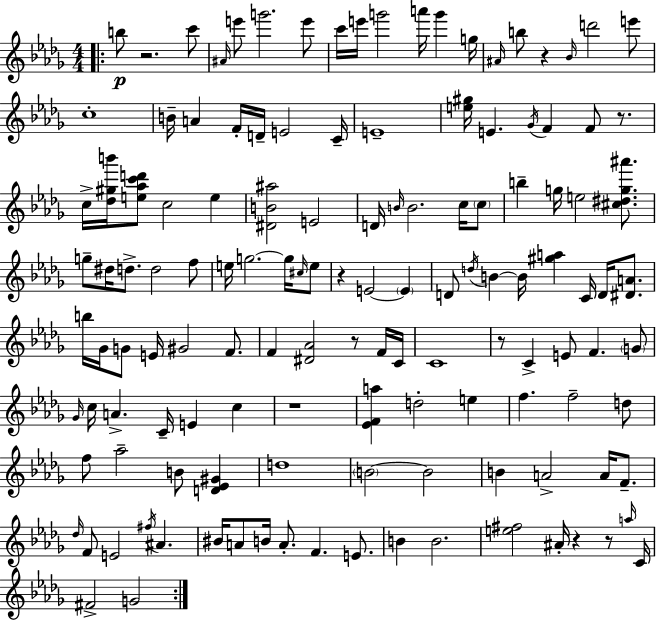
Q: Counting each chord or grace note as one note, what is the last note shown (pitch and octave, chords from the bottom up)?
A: G4